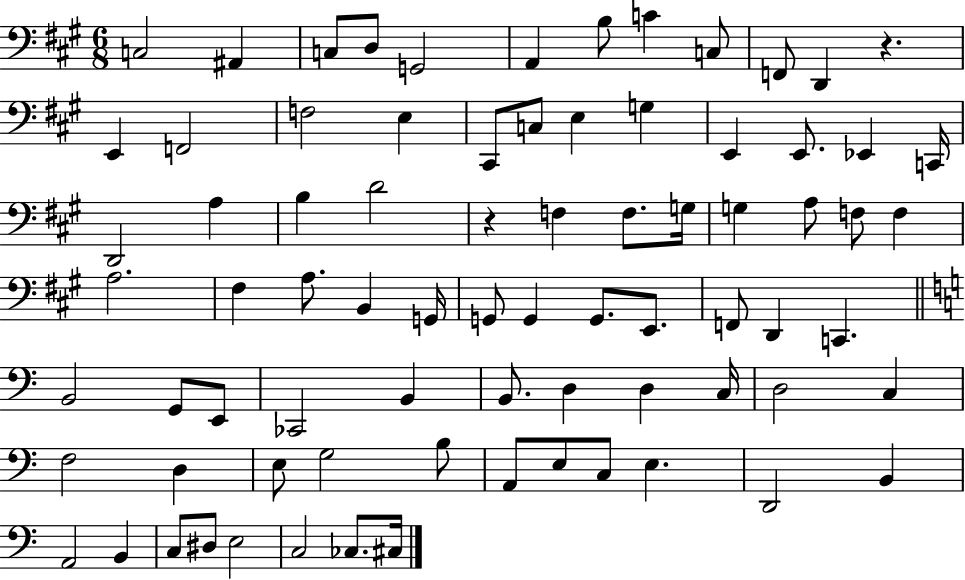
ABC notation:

X:1
T:
M:6/8
L:1/8
K:A clef=bass
=C,4 ^A,,2 | =C, D, =G,,4 | A,,2 B, =C2 =C, | =F,, D,,2 z3 |
E,,2 =F,,4 | =F,4 E,2 | C,, =C, E,2 =G,2 | E,,2 E,,3/2 _E,,2 =C,,/2 |
D,,4 A,2 | B,2 D4 | z2 =F,2 =F,3/2 =G,/2 | =G,2 A, =F, =F,2 |
A,6 | F,2 A,3/2 B,,2 =G,,/2 | =G,, =G,,2 =G,,3/2 E,,3/2 | =F,, D,,2 =C,,3 ||
K:C clef=bass
B,,4 G,, E,, | _C,,4 B,,2 | B,,3/2 D,2 D,2 C,/2 | D,4 C,2 |
F,4 D,2 | E, G,4 B, | A,, E, C, E,3 | D,,4 B,,2 |
A,,4 B,,2 | C, ^D, E,4 | C,4 _C,3/2 ^C,/2 |]